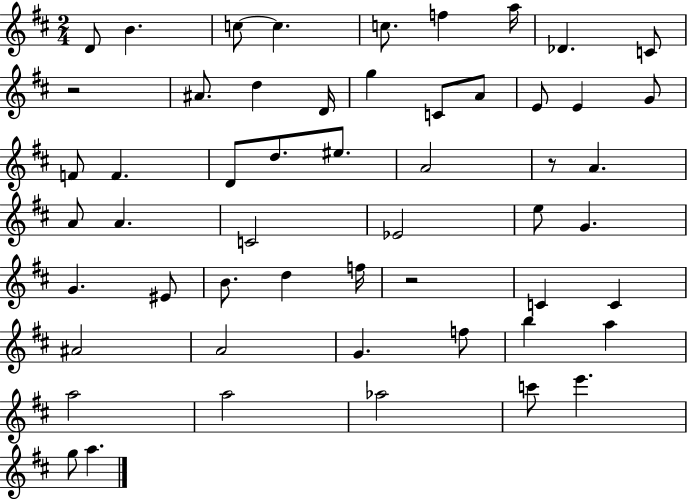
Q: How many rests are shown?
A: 3